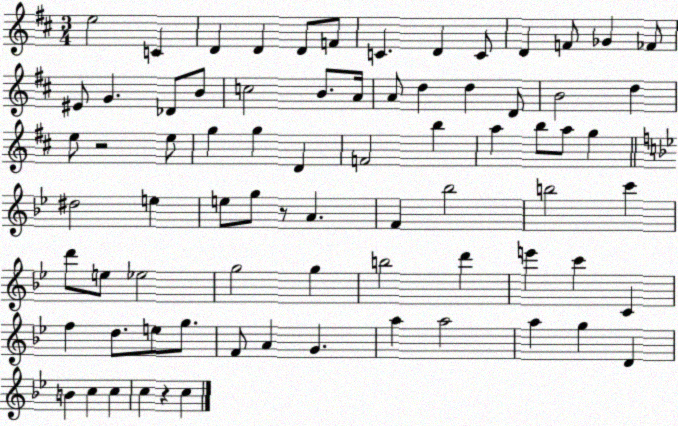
X:1
T:
M:3/4
L:1/8
K:D
e4 =C2 | D2 D2 D =F | =C3 D2 =C | D2 =F _G2 _F |
^E G3 _D B | =c4 B3/2 A/2 | A d2 d2 D | B4 d2 |
e z4 e | g2 g2 D2 | =F4 b2 | a2 b a g2 ||
K:Gm
^d4 =e2 | =e g z A3 | F2 b4 | =b4 c'2 |
d' =e _e4 | g4 g2 | =b4 d'2 | =e'2 c'2 C2 |
f2 d3/2 =e g3/2 | F A2 G3 | a2 a4 | a2 g2 D2 |
=B2 c2 c2 | c2 z2 c2 |]